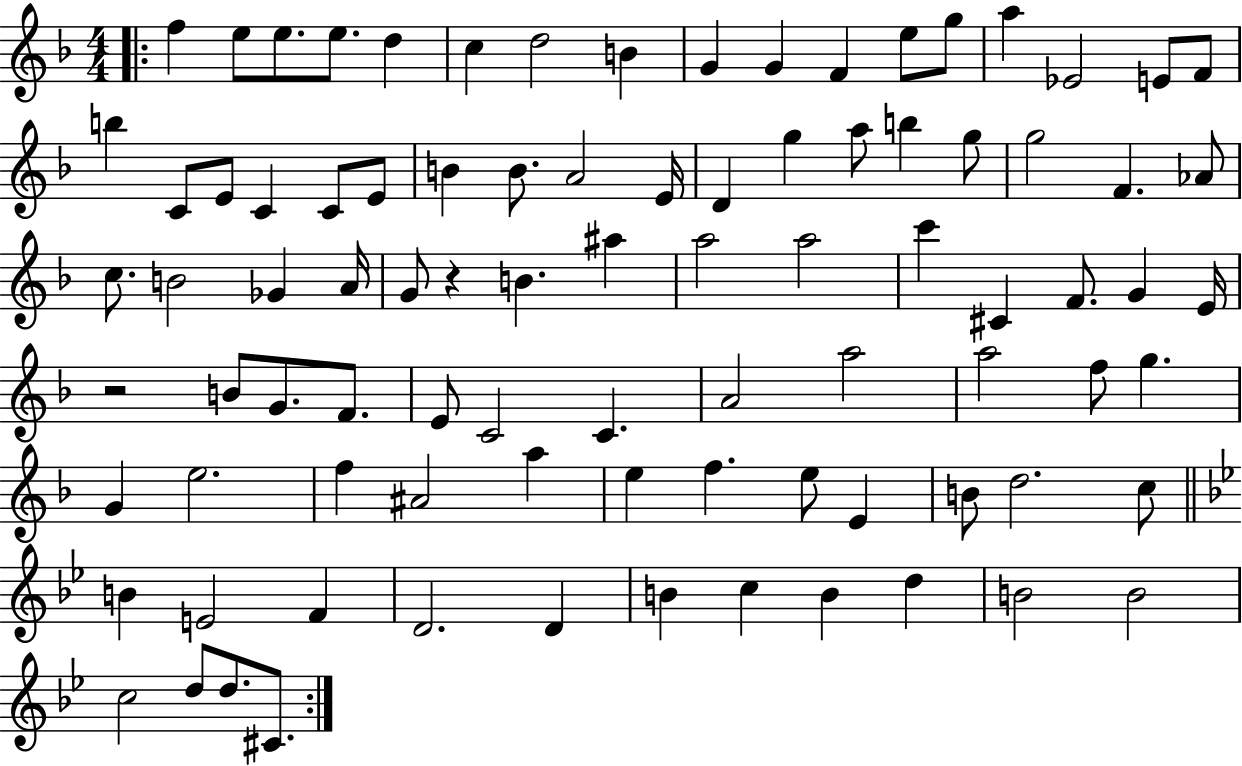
X:1
T:
M:4/4
L:1/8
K:F
|: f2 e e3/2 e3/2 d2 | c2 d4 =B2 | G2 G2 F2 e g | a2 _E4 =E F |
=b2 C E C2 C E | =B2 =B3/2 A4 E/2 | D2 g2 a =b2 g | g4 F3 _A |
c3/2 =B4 _G2 A/2 | G z2 =B3 ^a2 | a4 a4 | c'2 ^C2 F3/2 G2 E/2 |
z4 =B G3/2 F3/2 | E C4 C3 | A4 a4 | a4 f g3 |
G2 e6 | f2 ^A4 =a2 | e2 f3 e E2 | =B d6 c ||
K:Bb
=B2 =E4 F2 | D6 D2 | =B2 c2 =B2 d2 | =B4 =B4 |
c4 d d3/2 ^C3/2 :|